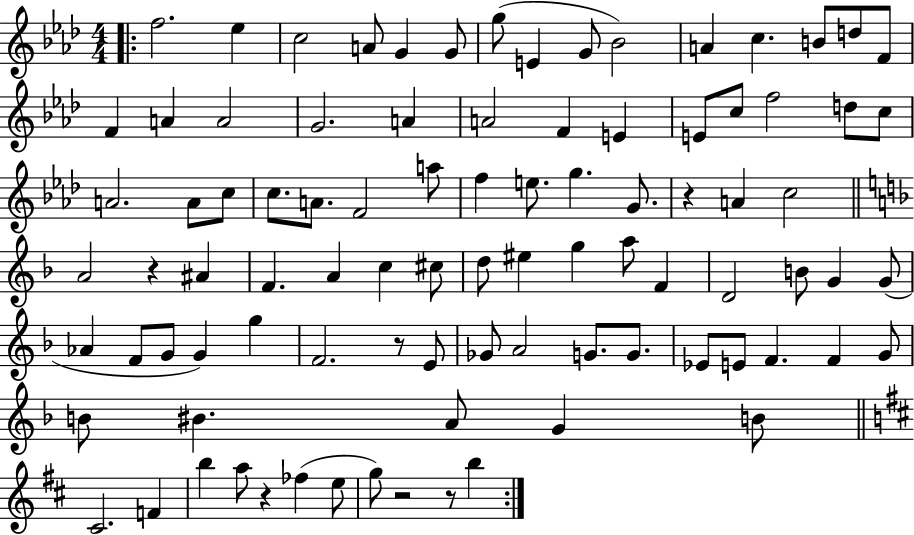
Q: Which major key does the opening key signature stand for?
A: Ab major